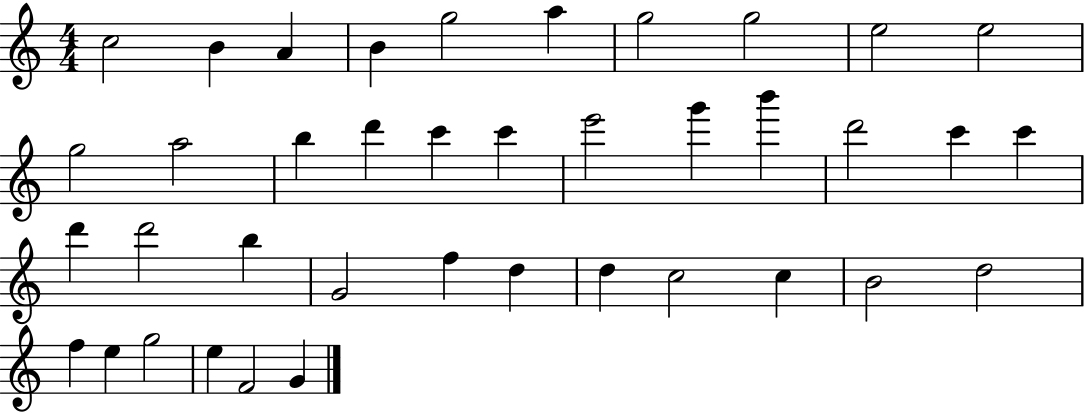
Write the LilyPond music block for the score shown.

{
  \clef treble
  \numericTimeSignature
  \time 4/4
  \key c \major
  c''2 b'4 a'4 | b'4 g''2 a''4 | g''2 g''2 | e''2 e''2 | \break g''2 a''2 | b''4 d'''4 c'''4 c'''4 | e'''2 g'''4 b'''4 | d'''2 c'''4 c'''4 | \break d'''4 d'''2 b''4 | g'2 f''4 d''4 | d''4 c''2 c''4 | b'2 d''2 | \break f''4 e''4 g''2 | e''4 f'2 g'4 | \bar "|."
}